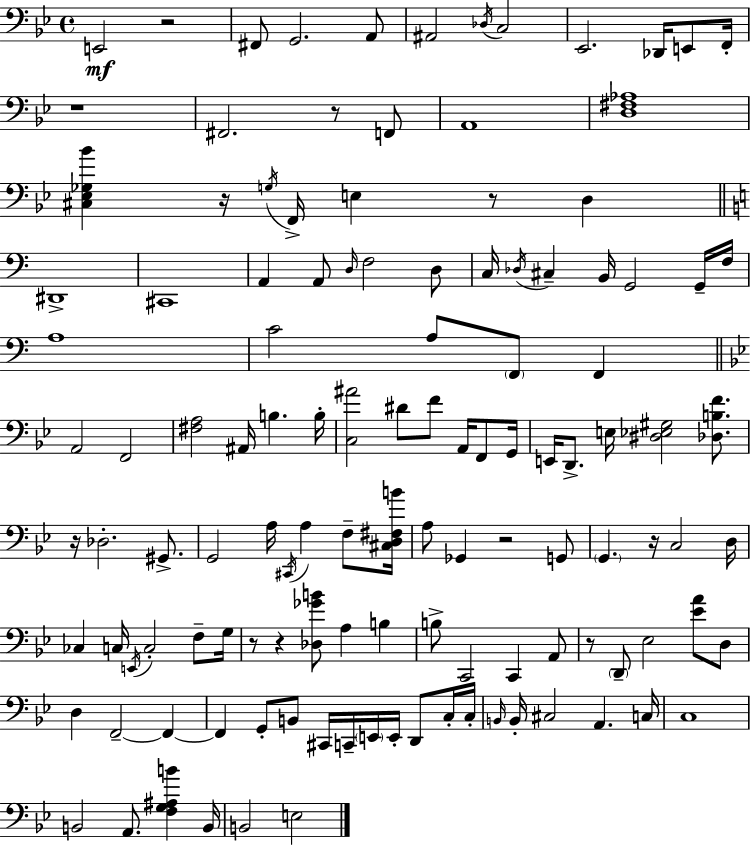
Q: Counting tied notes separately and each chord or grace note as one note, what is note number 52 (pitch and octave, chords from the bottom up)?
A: E2